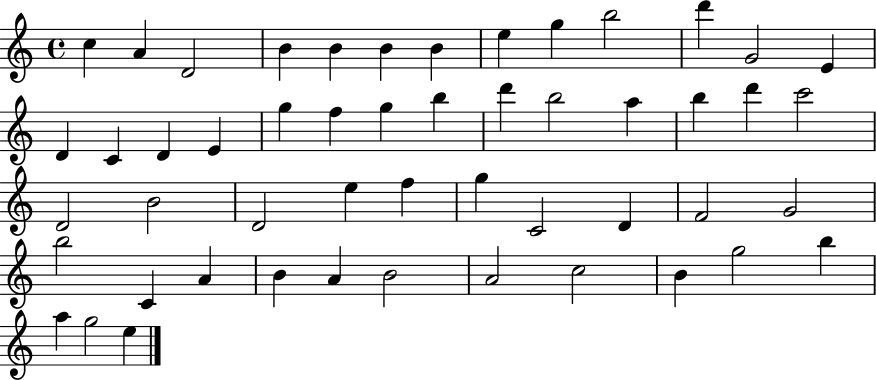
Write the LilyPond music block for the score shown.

{
  \clef treble
  \time 4/4
  \defaultTimeSignature
  \key c \major
  c''4 a'4 d'2 | b'4 b'4 b'4 b'4 | e''4 g''4 b''2 | d'''4 g'2 e'4 | \break d'4 c'4 d'4 e'4 | g''4 f''4 g''4 b''4 | d'''4 b''2 a''4 | b''4 d'''4 c'''2 | \break d'2 b'2 | d'2 e''4 f''4 | g''4 c'2 d'4 | f'2 g'2 | \break b''2 c'4 a'4 | b'4 a'4 b'2 | a'2 c''2 | b'4 g''2 b''4 | \break a''4 g''2 e''4 | \bar "|."
}